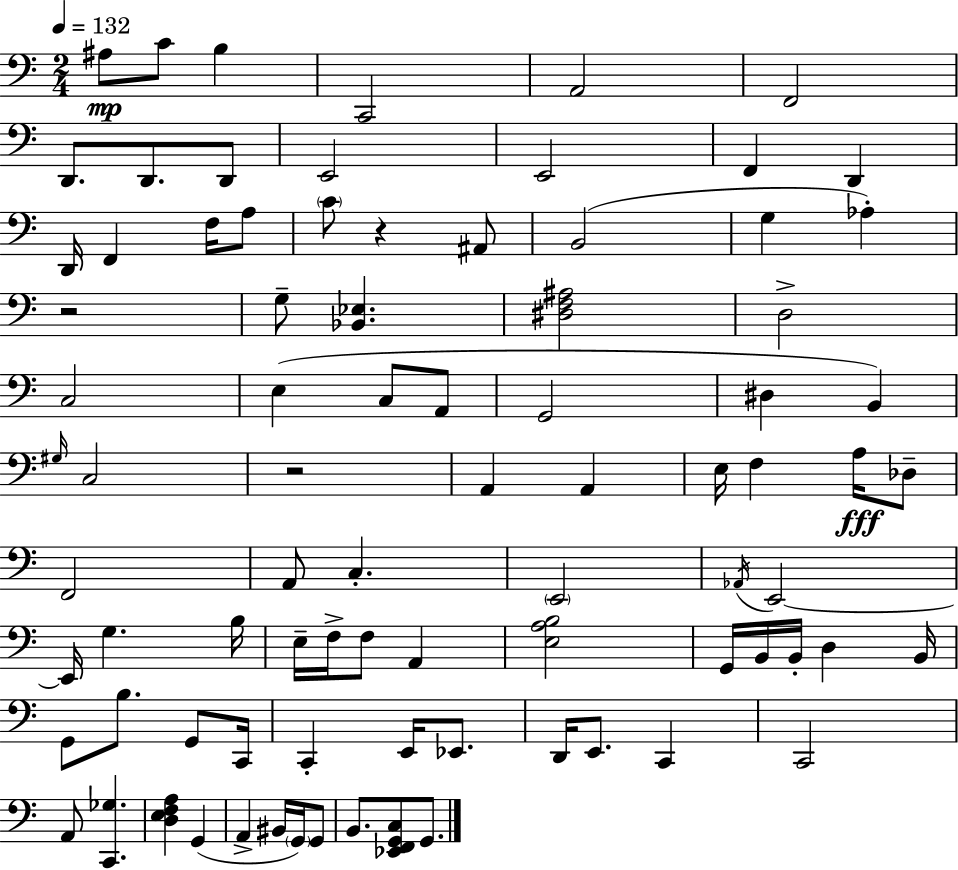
{
  \clef bass
  \numericTimeSignature
  \time 2/4
  \key c \major
  \tempo 4 = 132
  ais8\mp c'8 b4 | c,2 | a,2 | f,2 | \break d,8. d,8. d,8 | e,2 | e,2 | f,4 d,4 | \break d,16 f,4 f16 a8 | \parenthesize c'8 r4 ais,8 | b,2( | g4 aes4-.) | \break r2 | g8-- <bes, ees>4. | <dis f ais>2 | d2-> | \break c2 | e4( c8 a,8 | g,2 | dis4 b,4) | \break \grace { gis16 } c2 | r2 | a,4 a,4 | e16 f4 a16\fff des8-- | \break f,2 | a,8 c4.-. | \parenthesize e,2 | \acciaccatura { aes,16 } e,2~ | \break e,16 g4. b16 | e16-- f16-> f8 a,4 | <e a b>2 | g,16 b,16 b,16-. d4 b,16 | \break g,8 b8. g,8 c,16 | c,4-. e,16 ees,8. | d,16 e,8. c,4 | c,2 | \break a,8 <c, ges>4. | <d e f a>4 g,4( | a,4-> bis,16 \parenthesize g,16) g,8 | b,8. <ees, f, g, c>8 g,8. | \break \bar "|."
}